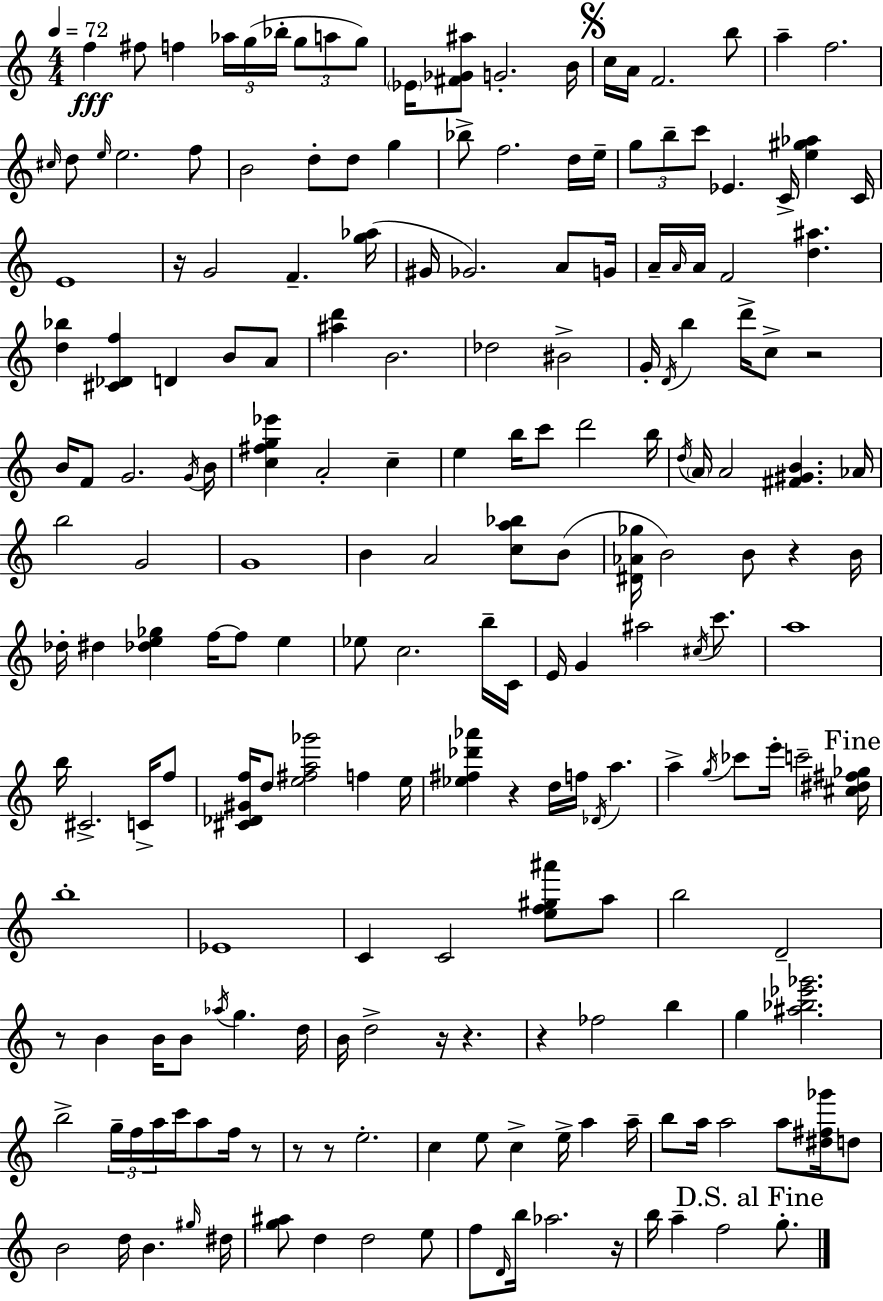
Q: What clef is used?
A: treble